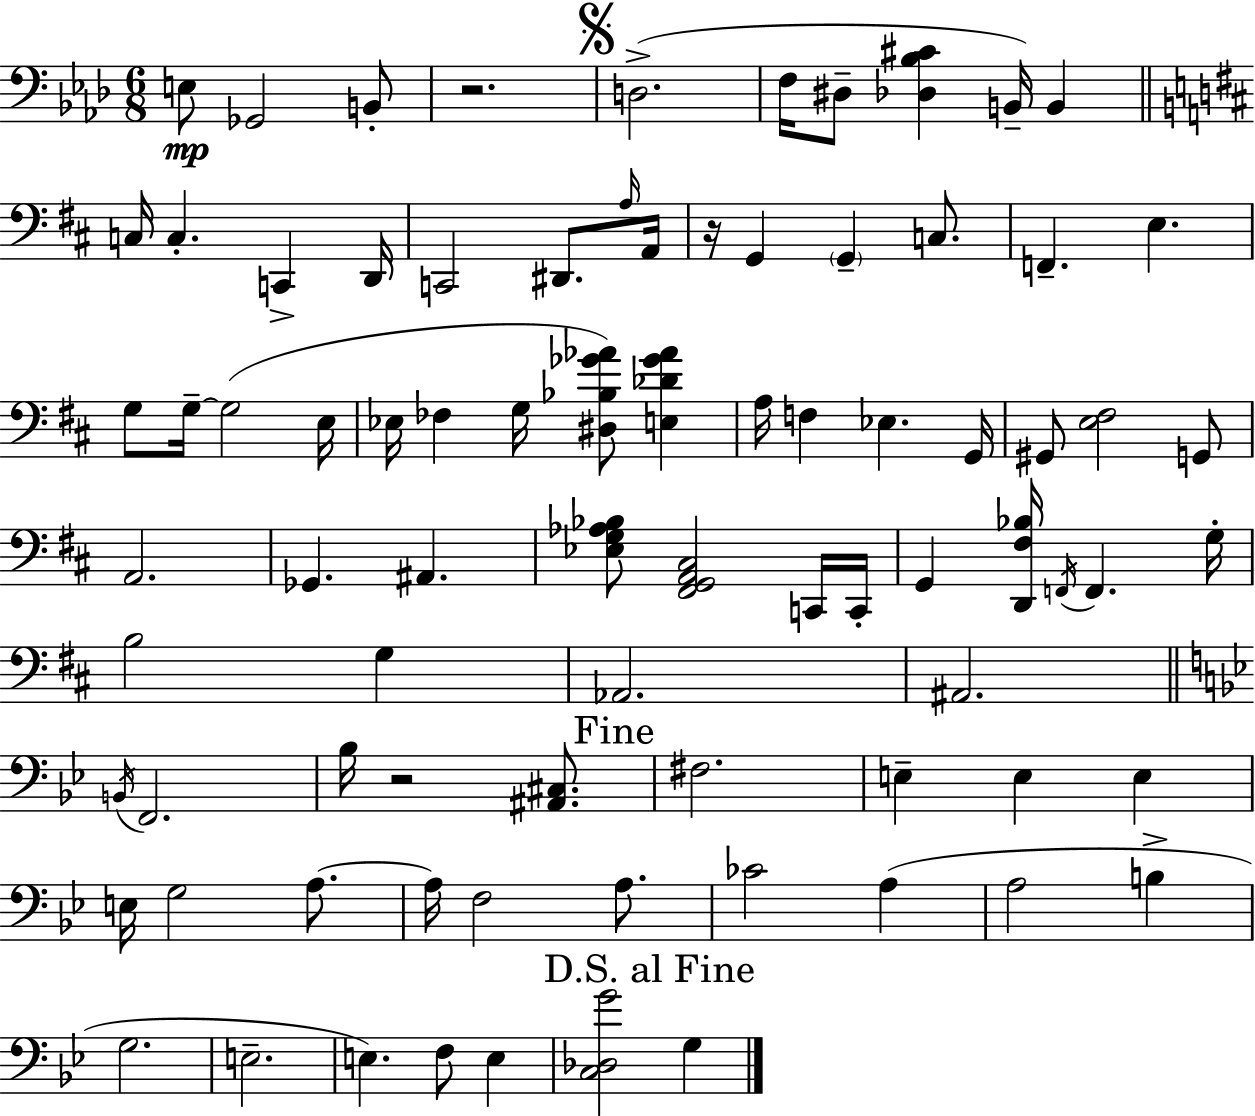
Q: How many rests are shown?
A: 3